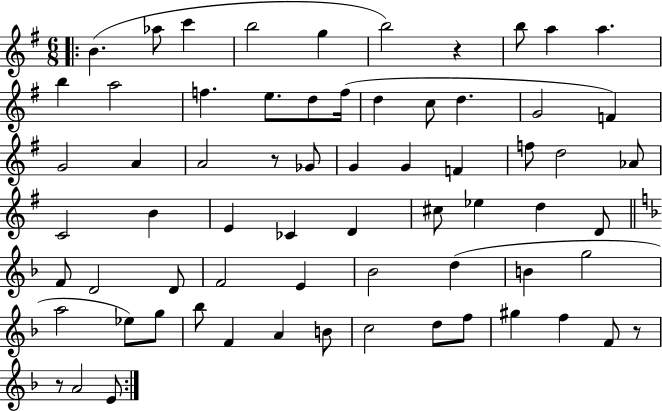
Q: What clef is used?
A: treble